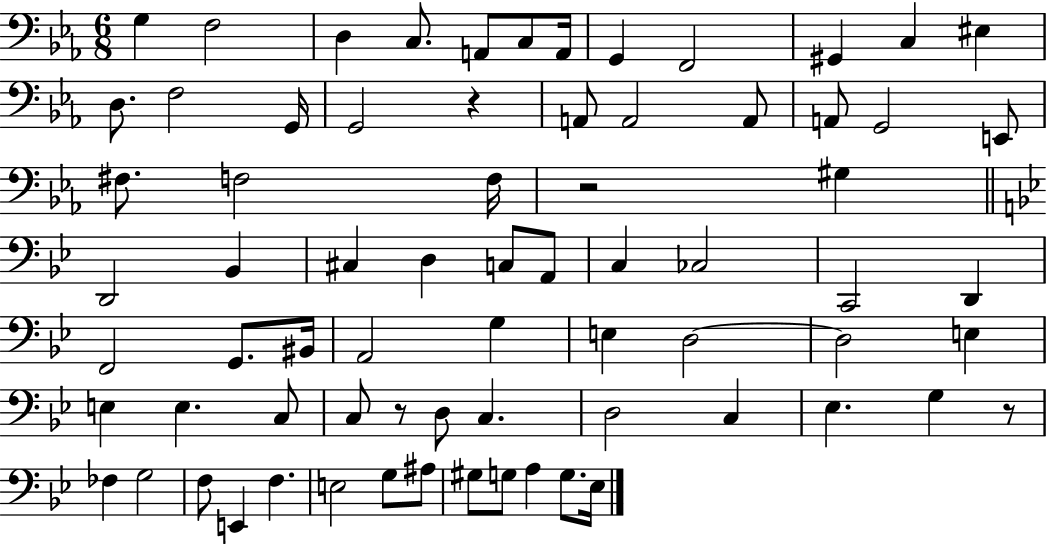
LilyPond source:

{
  \clef bass
  \numericTimeSignature
  \time 6/8
  \key ees \major
  g4 f2 | d4 c8. a,8 c8 a,16 | g,4 f,2 | gis,4 c4 eis4 | \break d8. f2 g,16 | g,2 r4 | a,8 a,2 a,8 | a,8 g,2 e,8 | \break fis8. f2 f16 | r2 gis4 | \bar "||" \break \key bes \major d,2 bes,4 | cis4 d4 c8 a,8 | c4 ces2 | c,2 d,4 | \break f,2 g,8. bis,16 | a,2 g4 | e4 d2~ | d2 e4 | \break e4 e4. c8 | c8 r8 d8 c4. | d2 c4 | ees4. g4 r8 | \break fes4 g2 | f8 e,4 f4. | e2 g8 ais8 | gis8 g8 a4 g8. ees16 | \break \bar "|."
}